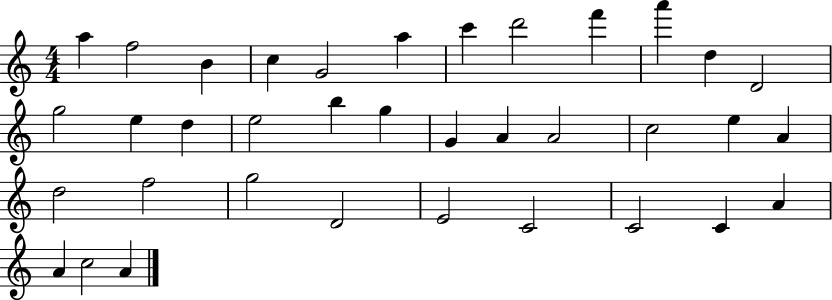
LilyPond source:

{
  \clef treble
  \numericTimeSignature
  \time 4/4
  \key c \major
  a''4 f''2 b'4 | c''4 g'2 a''4 | c'''4 d'''2 f'''4 | a'''4 d''4 d'2 | \break g''2 e''4 d''4 | e''2 b''4 g''4 | g'4 a'4 a'2 | c''2 e''4 a'4 | \break d''2 f''2 | g''2 d'2 | e'2 c'2 | c'2 c'4 a'4 | \break a'4 c''2 a'4 | \bar "|."
}